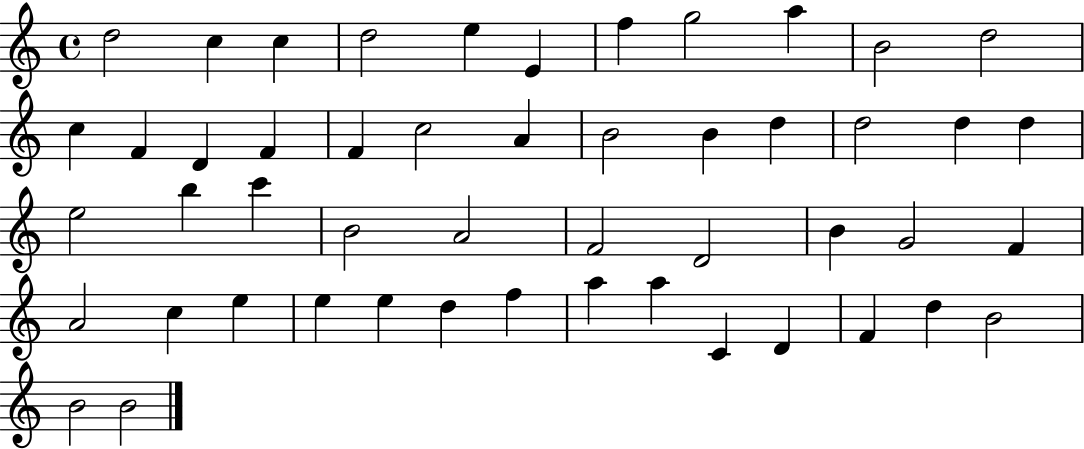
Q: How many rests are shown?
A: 0